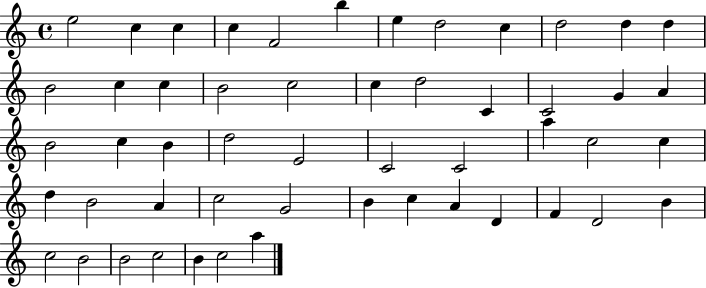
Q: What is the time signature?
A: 4/4